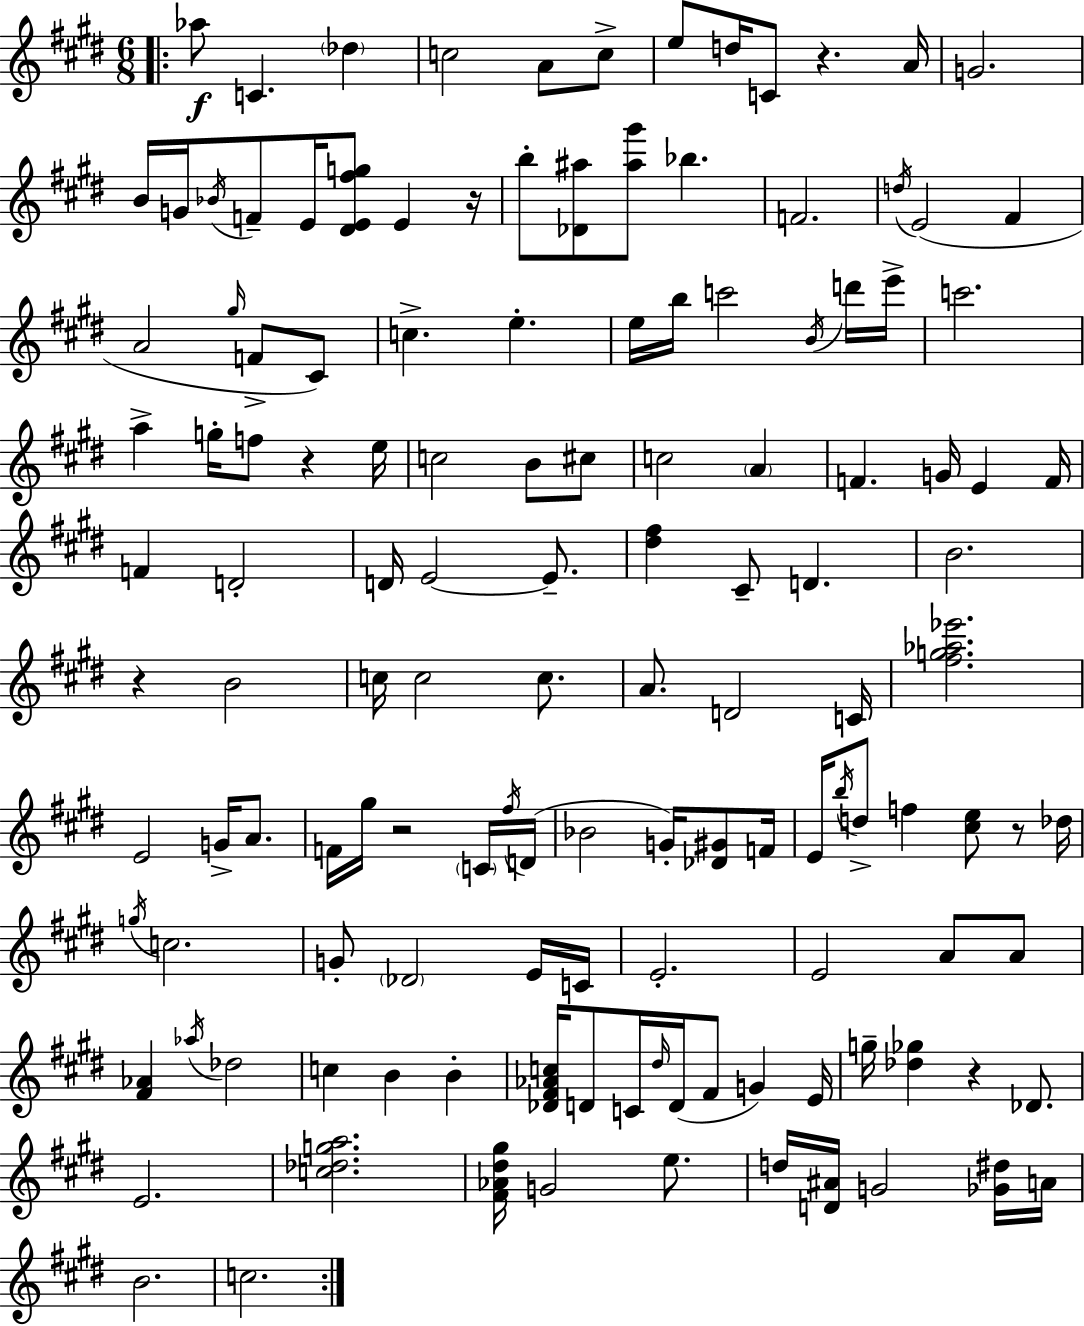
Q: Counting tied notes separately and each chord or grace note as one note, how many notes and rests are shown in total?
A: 133